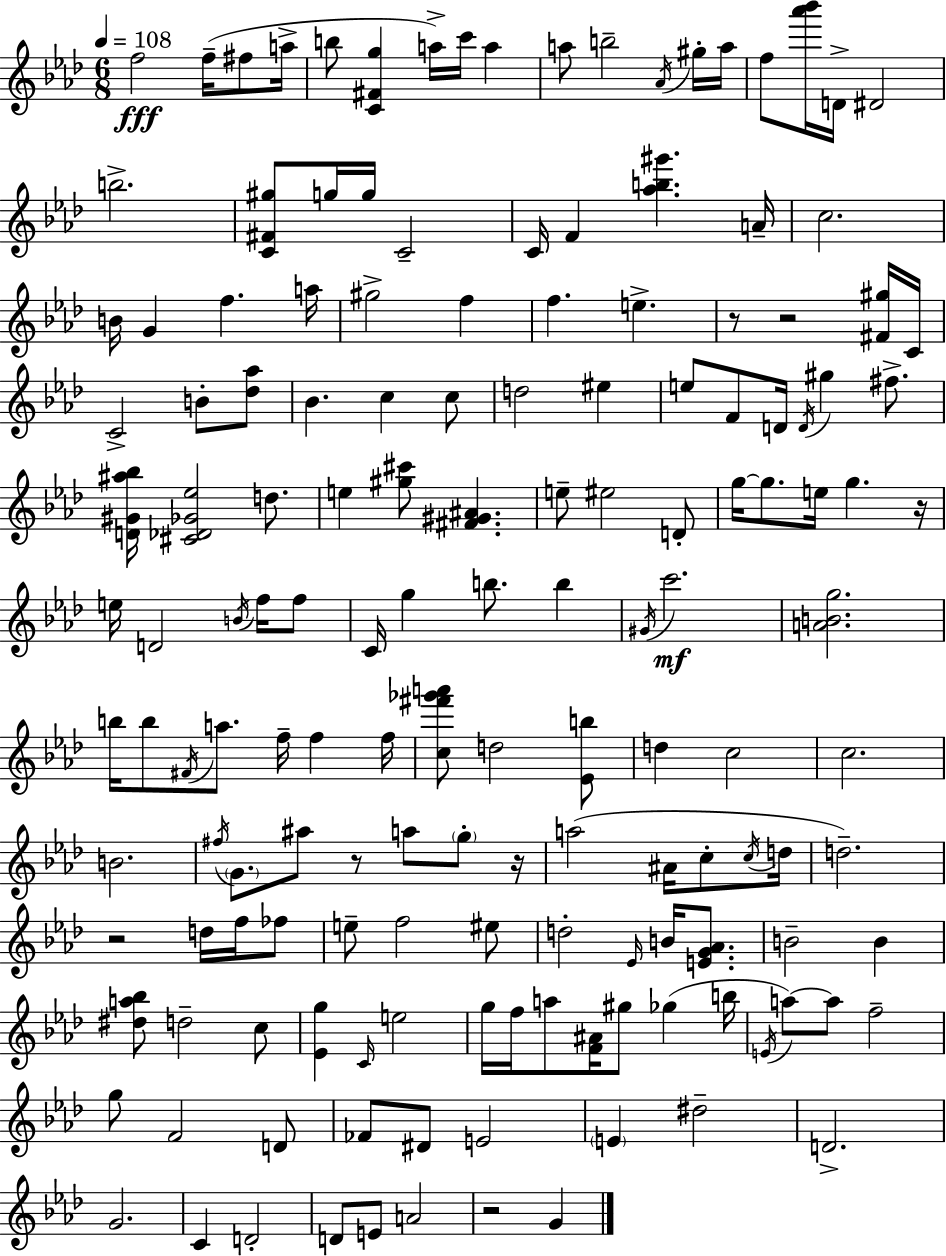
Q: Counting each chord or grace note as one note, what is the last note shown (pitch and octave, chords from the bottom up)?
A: G4